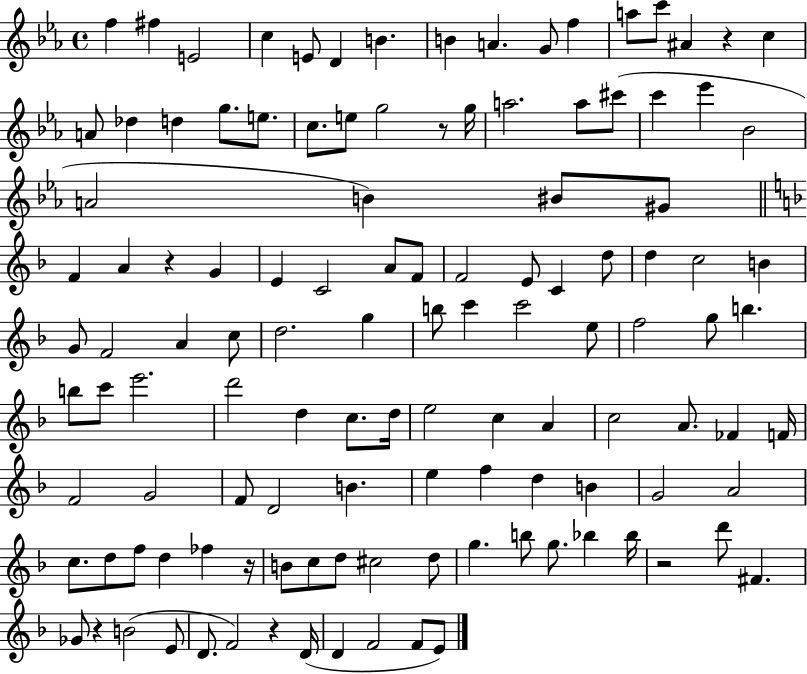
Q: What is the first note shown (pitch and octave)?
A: F5